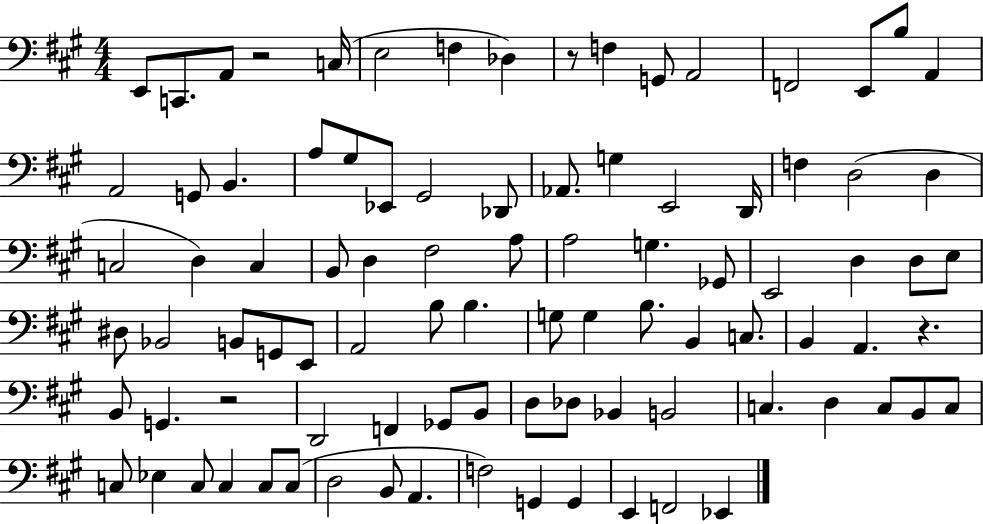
{
  \clef bass
  \numericTimeSignature
  \time 4/4
  \key a \major
  e,8 c,8. a,8 r2 c16( | e2 f4 des4) | r8 f4 g,8 a,2 | f,2 e,8 b8 a,4 | \break a,2 g,8 b,4. | a8 gis8 ees,8 gis,2 des,8 | aes,8. g4 e,2 d,16 | f4 d2( d4 | \break c2 d4) c4 | b,8 d4 fis2 a8 | a2 g4. ges,8 | e,2 d4 d8 e8 | \break dis8 bes,2 b,8 g,8 e,8 | a,2 b8 b4. | g8 g4 b8. b,4 c8. | b,4 a,4. r4. | \break b,8 g,4. r2 | d,2 f,4 ges,8 b,8 | d8 des8 bes,4 b,2 | c4. d4 c8 b,8 c8 | \break c8 ees4 c8 c4 c8 c8( | d2 b,8 a,4. | f2) g,4 g,4 | e,4 f,2 ees,4 | \break \bar "|."
}